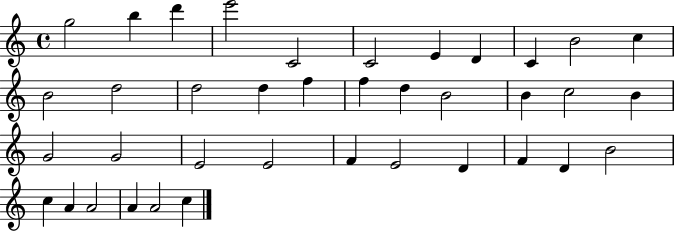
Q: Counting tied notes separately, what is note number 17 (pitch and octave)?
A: F5